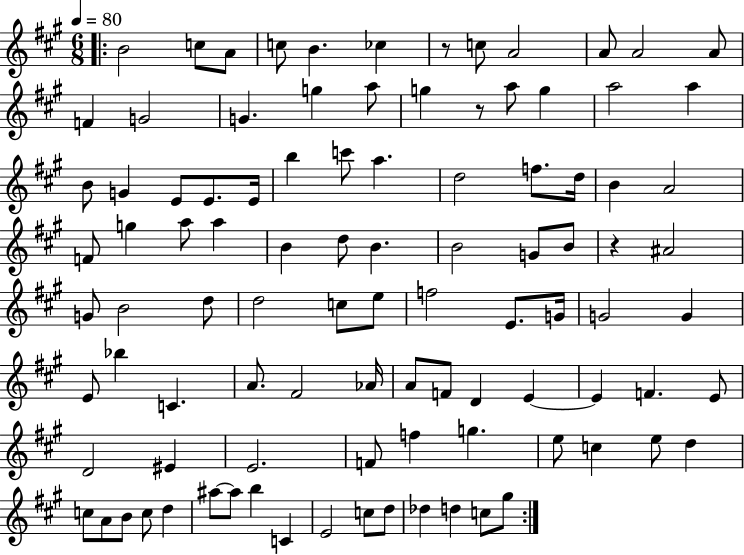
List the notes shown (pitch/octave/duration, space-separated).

B4/h C5/e A4/e C5/e B4/q. Cb5/q R/e C5/e A4/h A4/e A4/h A4/e F4/q G4/h G4/q. G5/q A5/e G5/q R/e A5/e G5/q A5/h A5/q B4/e G4/q E4/e E4/e. E4/s B5/q C6/e A5/q. D5/h F5/e. D5/s B4/q A4/h F4/e G5/q A5/e A5/q B4/q D5/e B4/q. B4/h G4/e B4/e R/q A#4/h G4/e B4/h D5/e D5/h C5/e E5/e F5/h E4/e. G4/s G4/h G4/q E4/e Bb5/q C4/q. A4/e. F#4/h Ab4/s A4/e F4/e D4/q E4/q E4/q F4/q. E4/e D4/h E#4/q E4/h. F4/e F5/q G5/q. E5/e C5/q E5/e D5/q C5/e A4/e B4/e C5/e D5/q A#5/e A#5/e B5/q C4/q E4/h C5/e D5/e Db5/q D5/q C5/e G#5/e